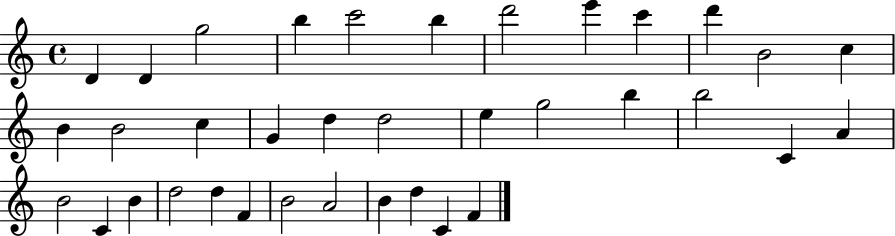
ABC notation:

X:1
T:
M:C
L:1/8
K:C
D2 D2 g4 | b2 c'4 b2 | d'4 e'2 c'2 | d'2 B4 c2 |
B2 B4 c2 | G2 d2 d4 | e2 g4 b2 | b4 C2 A2 |
B4 C2 B2 | d4 d2 F2 | B4 A4 | B2 d2 C2 F2 |]